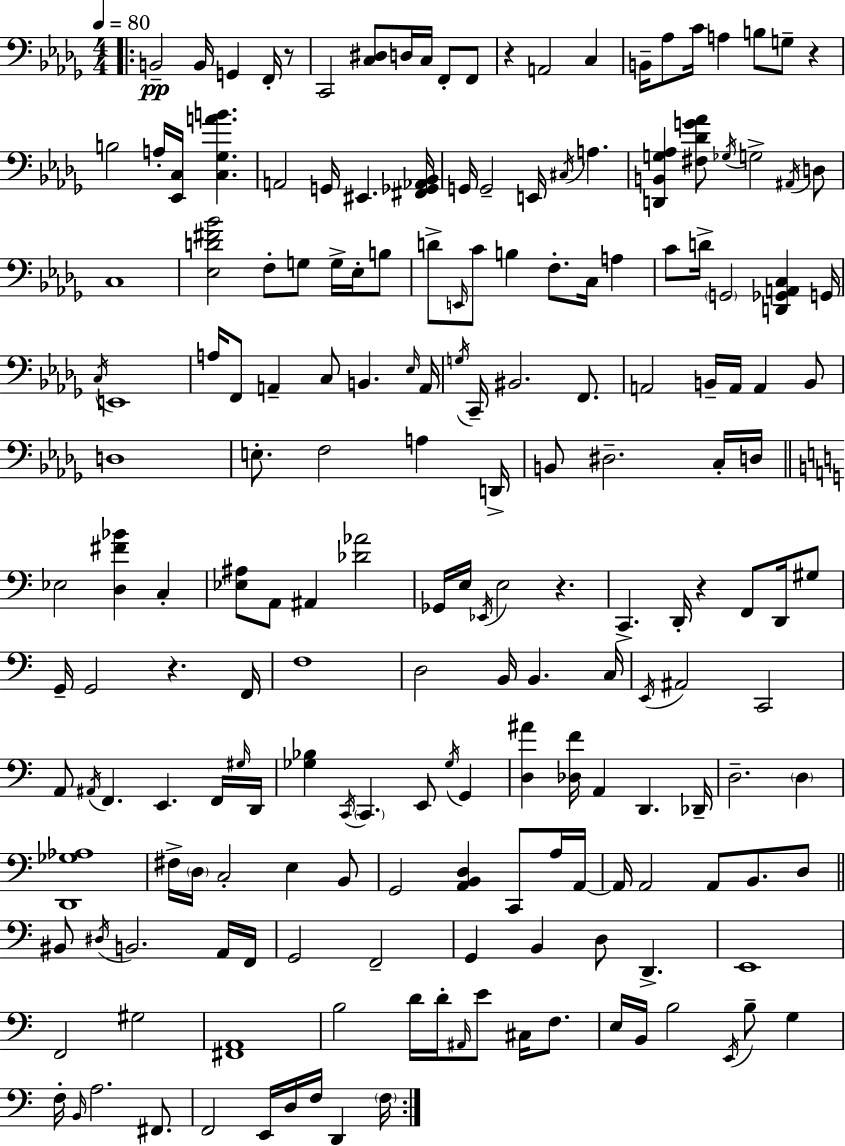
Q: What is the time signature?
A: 4/4